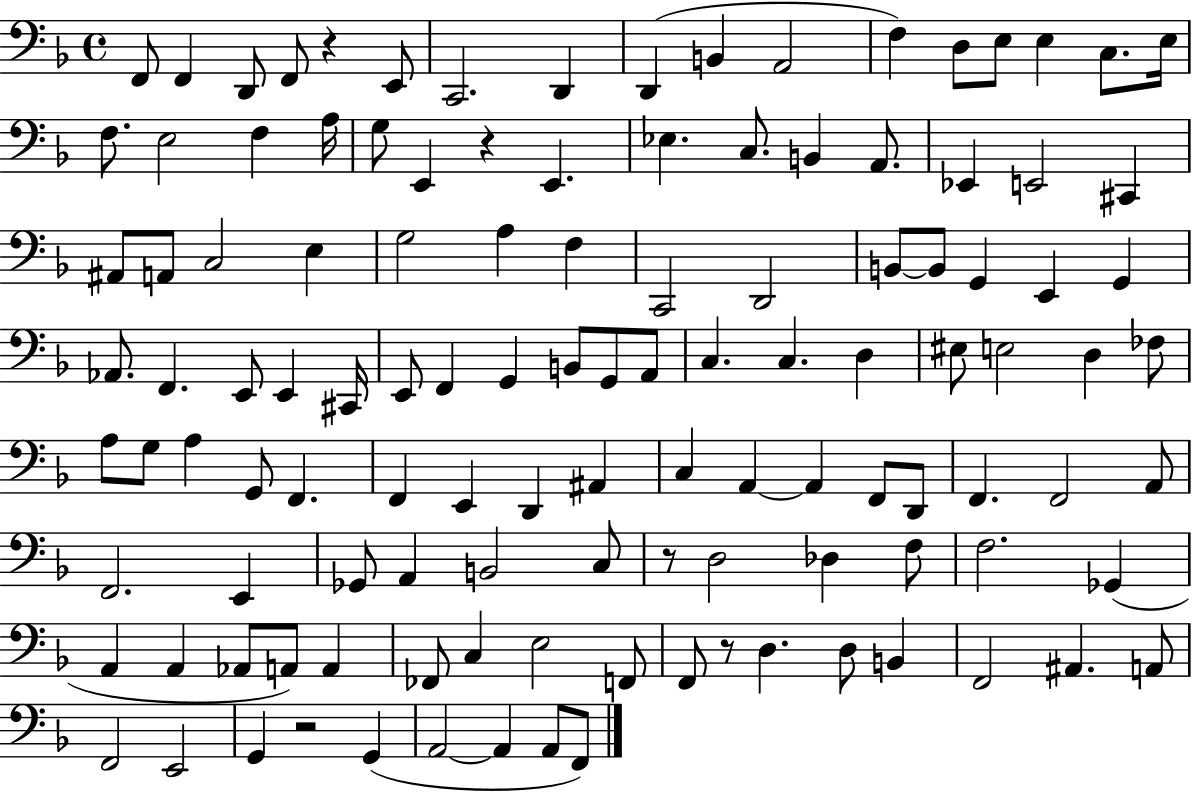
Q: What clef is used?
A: bass